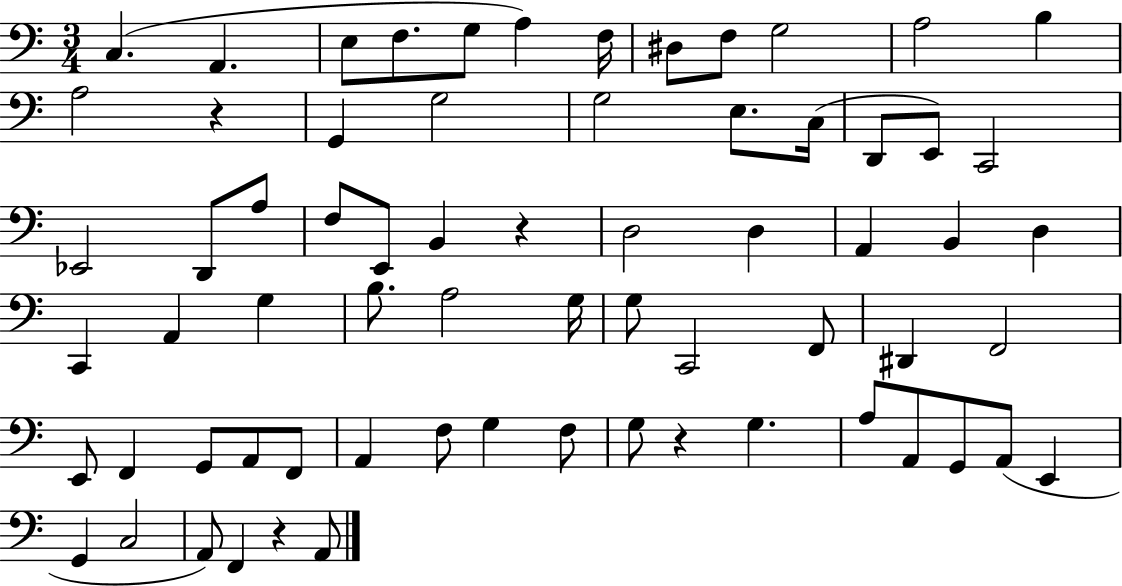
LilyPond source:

{
  \clef bass
  \numericTimeSignature
  \time 3/4
  \key c \major
  c4.( a,4. | e8 f8. g8 a4) f16 | dis8 f8 g2 | a2 b4 | \break a2 r4 | g,4 g2 | g2 e8. c16( | d,8 e,8) c,2 | \break ees,2 d,8 a8 | f8 e,8 b,4 r4 | d2 d4 | a,4 b,4 d4 | \break c,4 a,4 g4 | b8. a2 g16 | g8 c,2 f,8 | dis,4 f,2 | \break e,8 f,4 g,8 a,8 f,8 | a,4 f8 g4 f8 | g8 r4 g4. | a8 a,8 g,8 a,8( e,4 | \break g,4 c2 | a,8) f,4 r4 a,8 | \bar "|."
}